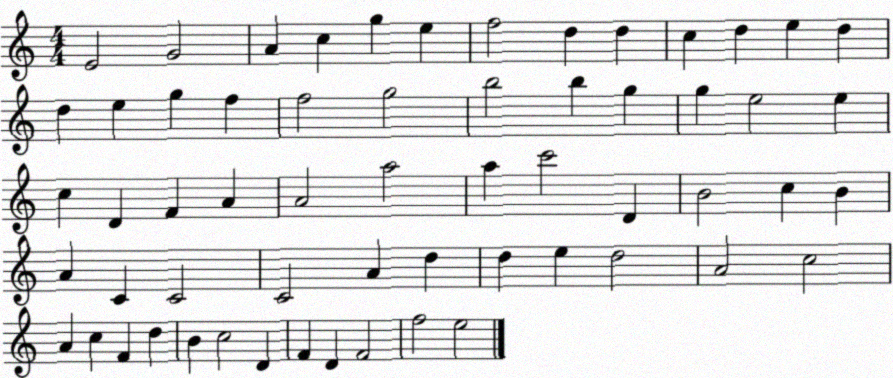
X:1
T:
M:4/4
L:1/8
K:C
E4 G4 | A2 c2 g2 e2 | f4 d2 d2 | c2 d2 e2 d2 |
d2 e2 g2 f2 | f4 g4 | b4 b2 g2 | g2 e4 e2 |
c2 D2 F2 A2 | A4 a4 | a2 c'4 D2 | B4 c2 B2 |
A2 C2 C4 | C4 A2 d2 | d2 e2 d4 | A4 c4 |
A2 c2 F2 d2 | B2 c4 D2 | F2 D2 F4 | f4 e4 |]